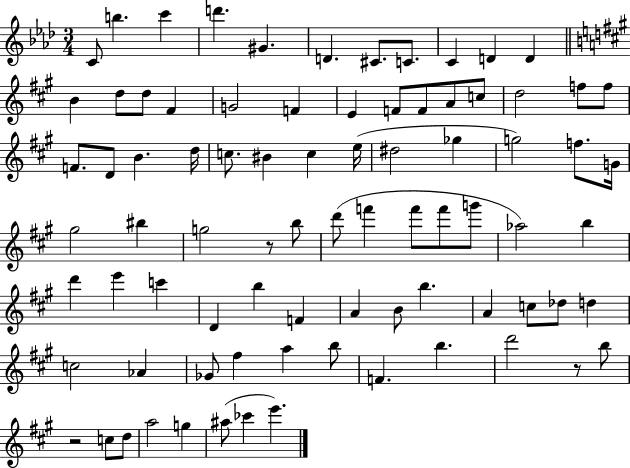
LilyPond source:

{
  \clef treble
  \numericTimeSignature
  \time 3/4
  \key aes \major
  c'8 b''4. c'''4 | d'''4. gis'4. | d'4. cis'8. c'8. | c'4 d'4 d'4 | \break \bar "||" \break \key a \major b'4 d''8 d''8 fis'4 | g'2 f'4 | e'4 f'8 f'8 a'8 c''8 | d''2 f''8 f''8 | \break f'8. d'8 b'4. d''16 | c''8. bis'4 c''4 e''16( | dis''2 ges''4 | g''2) f''8. g'16 | \break gis''2 bis''4 | g''2 r8 b''8 | d'''8( f'''4 f'''8 f'''8 g'''8 | aes''2) b''4 | \break d'''4 e'''4 c'''4 | d'4 b''4 f'4 | a'4 b'8 b''4. | a'4 c''8 des''8 d''4 | \break c''2 aes'4 | ges'8 fis''4 a''4 b''8 | f'4. b''4. | d'''2 r8 b''8 | \break r2 c''8 d''8 | a''2 g''4 | ais''8( ces'''4 e'''4.) | \bar "|."
}